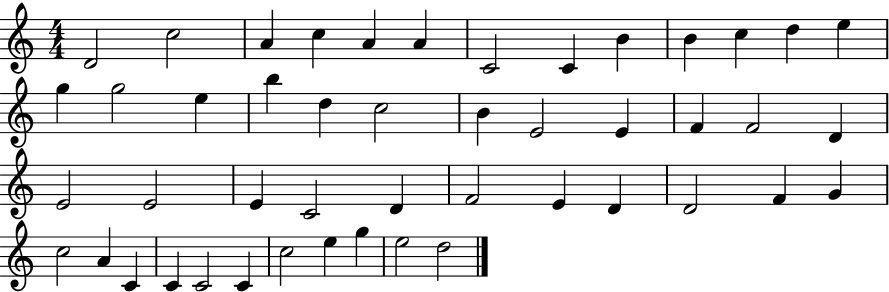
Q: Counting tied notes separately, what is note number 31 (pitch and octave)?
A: F4